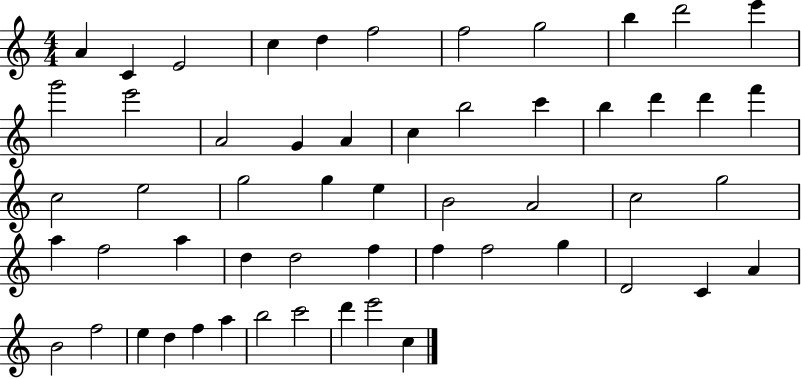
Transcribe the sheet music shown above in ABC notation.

X:1
T:
M:4/4
L:1/8
K:C
A2 C2 E4 | c2 d2 f4 | f4 g4 | b2 d'4 e'2 |
g'4 e'4 | A4 G2 A2 | c2 b4 c'2 | b2 d'2 d'2 f'2 |
c4 e4 | g4 g2 e2 | B4 A4 | c4 g4 |
a2 f4 a2 | d2 d4 f2 | f2 f4 g2 | D4 C2 A2 |
B4 f4 | e2 d2 f2 a2 | b4 c'4 | d'2 e'4 c2 |]